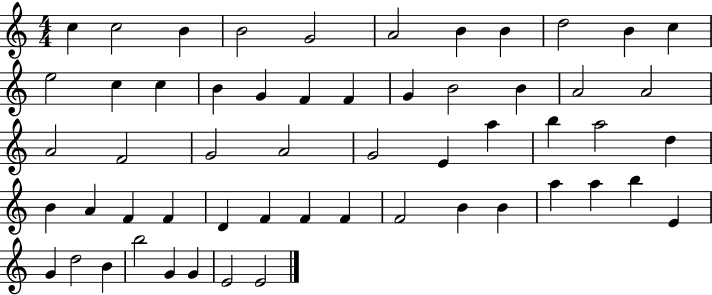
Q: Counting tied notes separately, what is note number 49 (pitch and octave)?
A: G4